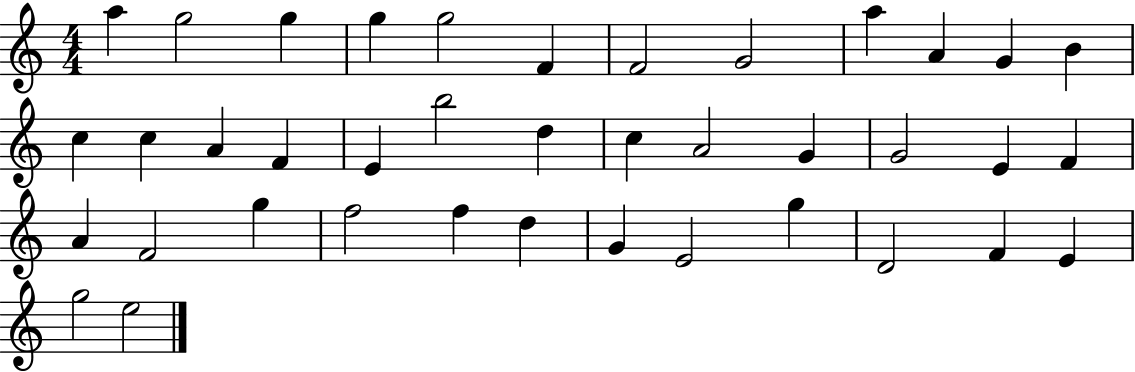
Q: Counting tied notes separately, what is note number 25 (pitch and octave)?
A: F4